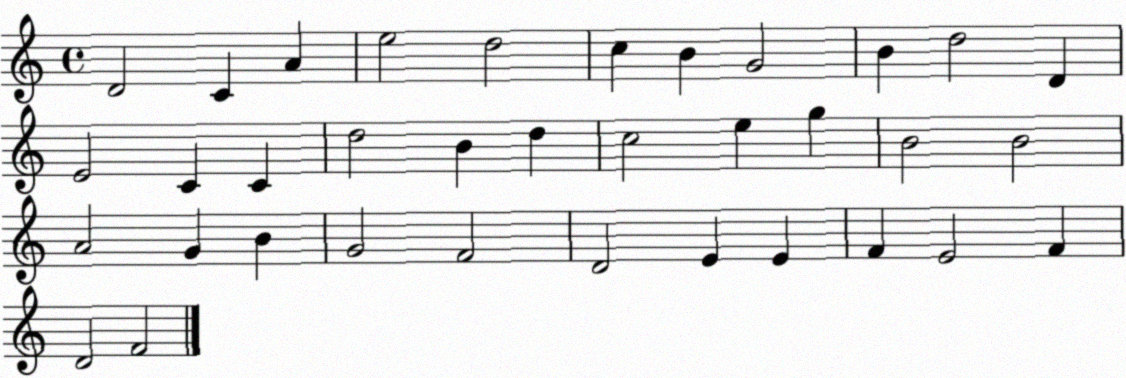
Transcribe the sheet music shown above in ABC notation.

X:1
T:
M:C
L:1/8
K:C
D4 C2 A2 | e4 d4 | c2 B2 G4 | B2 d4 D2 |
E4 C2 C2 | d4 B2 d2 | c4 e2 g2 | B4 B4 |
A4 G2 B2 | G4 F4 | D4 E2 E2 | F2 E4 F2 |
D4 F4 |]